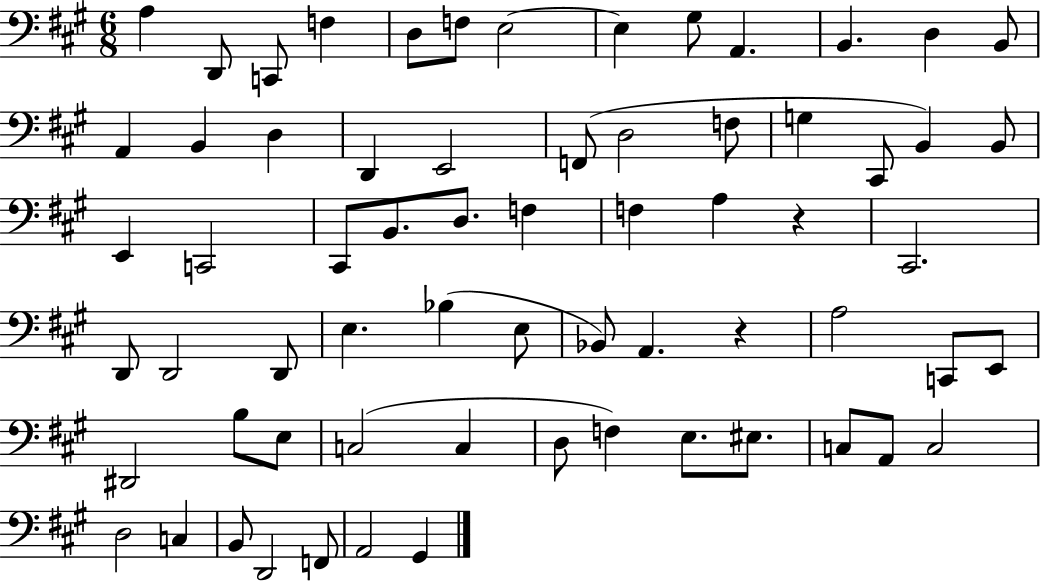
A3/q D2/e C2/e F3/q D3/e F3/e E3/h E3/q G#3/e A2/q. B2/q. D3/q B2/e A2/q B2/q D3/q D2/q E2/h F2/e D3/h F3/e G3/q C#2/e B2/q B2/e E2/q C2/h C#2/e B2/e. D3/e. F3/q F3/q A3/q R/q C#2/h. D2/e D2/h D2/e E3/q. Bb3/q E3/e Bb2/e A2/q. R/q A3/h C2/e E2/e D#2/h B3/e E3/e C3/h C3/q D3/e F3/q E3/e. E#3/e. C3/e A2/e C3/h D3/h C3/q B2/e D2/h F2/e A2/h G#2/q